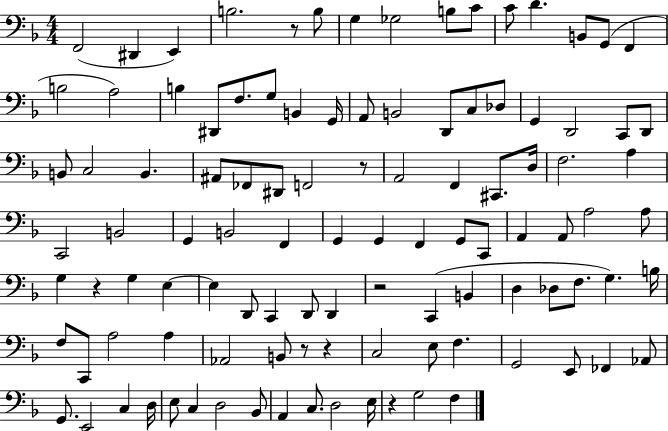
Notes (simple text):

F2/h D#2/q E2/q B3/h. R/e B3/e G3/q Gb3/h B3/e C4/e C4/e D4/q. B2/e G2/e F2/q B3/h A3/h B3/q D#2/e F3/e. G3/e B2/q G2/s A2/e B2/h D2/e C3/e Db3/e G2/q D2/h C2/e D2/e B2/e C3/h B2/q. A#2/e Fb2/e D#2/e F2/h R/e A2/h F2/q C#2/e. D3/s F3/h. A3/q C2/h B2/h G2/q B2/h F2/q G2/q G2/q F2/q G2/e C2/e A2/q A2/e A3/h A3/e G3/q R/q G3/q E3/q E3/q D2/e C2/q D2/e D2/q R/h C2/q B2/q D3/q Db3/e F3/e. G3/q. B3/s F3/e C2/e A3/h A3/q Ab2/h B2/e R/e R/q C3/h E3/e F3/q. G2/h E2/e Fb2/q Ab2/e G2/e. E2/h C3/q D3/s E3/e C3/q D3/h Bb2/e A2/q C3/e. D3/h E3/s R/q G3/h F3/q